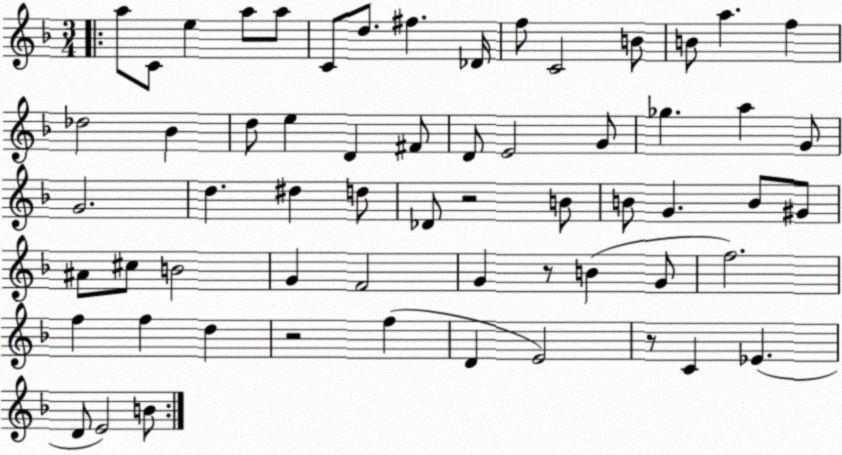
X:1
T:
M:3/4
L:1/8
K:F
|: a C e2 a a | C d3/2 ^f3 _D/2 | f C4 =B | =B a3 f2 |
_d4 B2 | d e2 D2 ^F | D E4 G | _g3 a2 =G |
G6 | d3 ^d2 =d | _D z4 =B | =B G3 =B ^G |
^A ^c =B4 | G2 F4 | G2 z (=B2 G | f6) |
f2 f2 d2 | z4 (f2 | D2 E4) | z C2 (_E3 |
D E4) =B :|